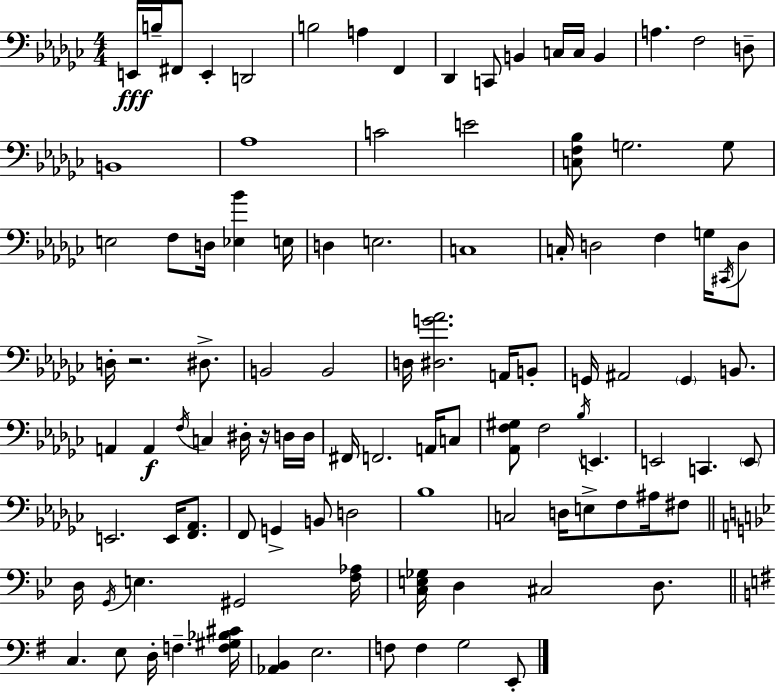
E2/s B3/s F#2/e E2/q D2/h B3/h A3/q F2/q Db2/q C2/e B2/q C3/s C3/s B2/q A3/q. F3/h D3/e B2/w Ab3/w C4/h E4/h [C3,F3,Bb3]/e G3/h. G3/e E3/h F3/e D3/s [Eb3,Bb4]/q E3/s D3/q E3/h. C3/w C3/s D3/h F3/q G3/s {C#2/s} D3/e D3/s R/h. D#3/e. B2/h B2/h D3/s [D#3,G4,Ab4]/h. A2/s B2/e G2/s A#2/h G2/q B2/e. A2/q A2/q {F3/s} C3/q D#3/s R/s D3/s D3/s F#2/s F2/h. A2/s C3/e [Ab2,F3,G#3]/e F3/h {Bb3/s} E2/q. E2/h C2/q. E2/e E2/h. E2/s [F2,Ab2]/e. F2/e G2/q B2/e D3/h Bb3/w C3/h D3/s E3/e F3/e A#3/s F#3/e D3/s {G2/s} E3/q. G#2/h [F3,Ab3]/s [C3,E3,Gb3]/s D3/q C#3/h D3/e. C3/q. E3/e D3/s F3/q. [F3,G#3,Bb3,C#4]/s [Ab2,B2]/q E3/h. F3/e F3/q G3/h E2/e